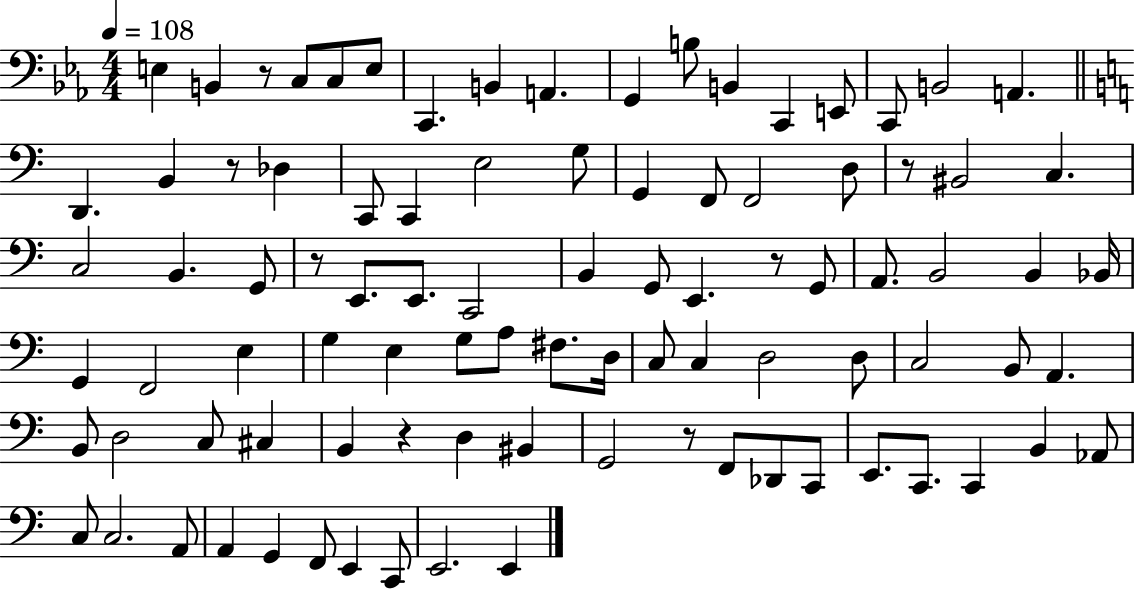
{
  \clef bass
  \numericTimeSignature
  \time 4/4
  \key ees \major
  \tempo 4 = 108
  e4 b,4 r8 c8 c8 e8 | c,4. b,4 a,4. | g,4 b8 b,4 c,4 e,8 | c,8 b,2 a,4. | \break \bar "||" \break \key c \major d,4. b,4 r8 des4 | c,8 c,4 e2 g8 | g,4 f,8 f,2 d8 | r8 bis,2 c4. | \break c2 b,4. g,8 | r8 e,8. e,8. c,2 | b,4 g,8 e,4. r8 g,8 | a,8. b,2 b,4 bes,16 | \break g,4 f,2 e4 | g4 e4 g8 a8 fis8. d16 | c8 c4 d2 d8 | c2 b,8 a,4. | \break b,8 d2 c8 cis4 | b,4 r4 d4 bis,4 | g,2 r8 f,8 des,8 c,8 | e,8. c,8. c,4 b,4 aes,8 | \break c8 c2. a,8 | a,4 g,4 f,8 e,4 c,8 | e,2. e,4 | \bar "|."
}